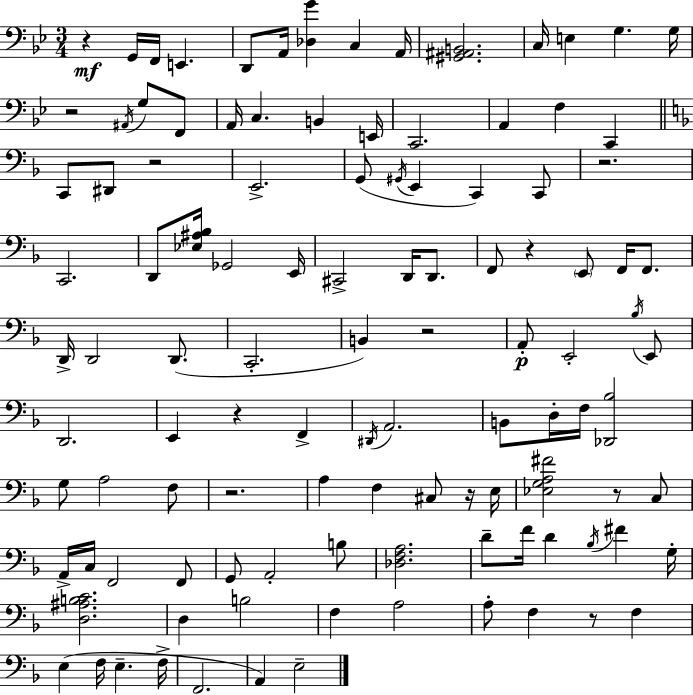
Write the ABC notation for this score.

X:1
T:
M:3/4
L:1/8
K:Gm clef=bass
!mf!z2 G,,/2 F,,/2 =E,,3 | D,, A,,/2 [_D,G]2 C,2 A,,/2 | [^G,,^A,,=B,,]6 | C,/2 =E,2 G,3 G,/2 |
z4 {/^A,,/2} G, F,, | A,,/2 C,3 =B,,2 =E,,/2 | C,,6 | A,,2 F,2 C,,2 ||
K:F clef=bass
C,, ^D,, z4 | !accent!E,,6 | (G,, {/^G,,/2} E,,2 C,,2) C,, | z6 |
C,,6 | D,, [_E,^A,B,]/2 _G,,4 =E,,/2 | !accent!^C,,4 D,,/2 D,,3/2 | F,, z2 E,, F,,/2 F,,3/2 |
!accent!D,,/2 D,,4 (D,,3/2 | .C,,6 | =B,,2) z4 | !p!.A,, .E,,4 {/B,/2} E,, |
D,,6 | E,,2 z2 !accent!F,,2 | {/^D,,/2} A,,6 | =B,, .D,/2 F,/2 [_D,,_B,]4 |
G, A,4 F, | z6 | A,2 F,2 ^C, z/2 E,/2 | [_E,G,A,^F]4 z C, |
!accent!A,,/2 C,/2 F,,4 F,, | G,, .A,,4 =B, | [_D,F,A,]6 | !tenuto!D F/2 D2 {/B,/2} ^F2 .G,/2 |
[D,^A,=B,C]6 | D,2 =B,4 | F,2 A,4 | .A, F,2 z F,2 |
(E,2 F,/2 !tenuto!E,3 !accent!F,/2 | F,,6 | A,,2) !tenuto!E,4 |]